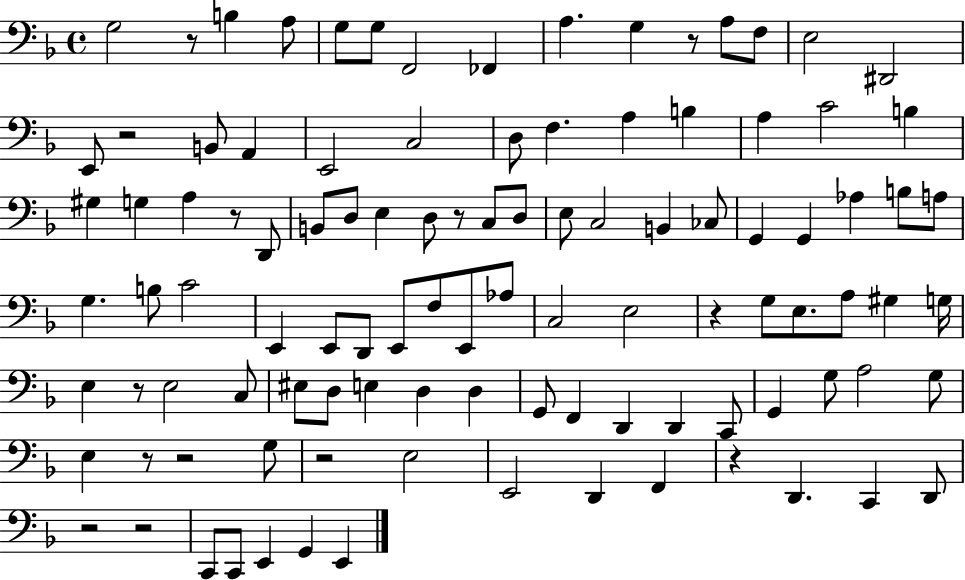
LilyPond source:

{
  \clef bass
  \time 4/4
  \defaultTimeSignature
  \key f \major
  g2 r8 b4 a8 | g8 g8 f,2 fes,4 | a4. g4 r8 a8 f8 | e2 dis,2 | \break e,8 r2 b,8 a,4 | e,2 c2 | d8 f4. a4 b4 | a4 c'2 b4 | \break gis4 g4 a4 r8 d,8 | b,8 d8 e4 d8 r8 c8 d8 | e8 c2 b,4 ces8 | g,4 g,4 aes4 b8 a8 | \break g4. b8 c'2 | e,4 e,8 d,8 e,8 f8 e,8 aes8 | c2 e2 | r4 g8 e8. a8 gis4 g16 | \break e4 r8 e2 c8 | eis8 d8 e4 d4 d4 | g,8 f,4 d,4 d,4 c,8 | g,4 g8 a2 g8 | \break e4 r8 r2 g8 | r2 e2 | e,2 d,4 f,4 | r4 d,4. c,4 d,8 | \break r2 r2 | c,8 c,8 e,4 g,4 e,4 | \bar "|."
}